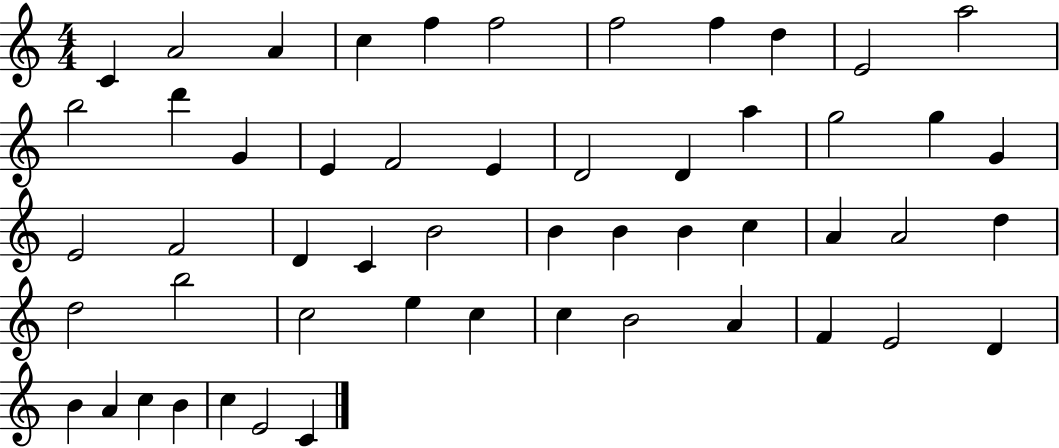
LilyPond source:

{
  \clef treble
  \numericTimeSignature
  \time 4/4
  \key c \major
  c'4 a'2 a'4 | c''4 f''4 f''2 | f''2 f''4 d''4 | e'2 a''2 | \break b''2 d'''4 g'4 | e'4 f'2 e'4 | d'2 d'4 a''4 | g''2 g''4 g'4 | \break e'2 f'2 | d'4 c'4 b'2 | b'4 b'4 b'4 c''4 | a'4 a'2 d''4 | \break d''2 b''2 | c''2 e''4 c''4 | c''4 b'2 a'4 | f'4 e'2 d'4 | \break b'4 a'4 c''4 b'4 | c''4 e'2 c'4 | \bar "|."
}